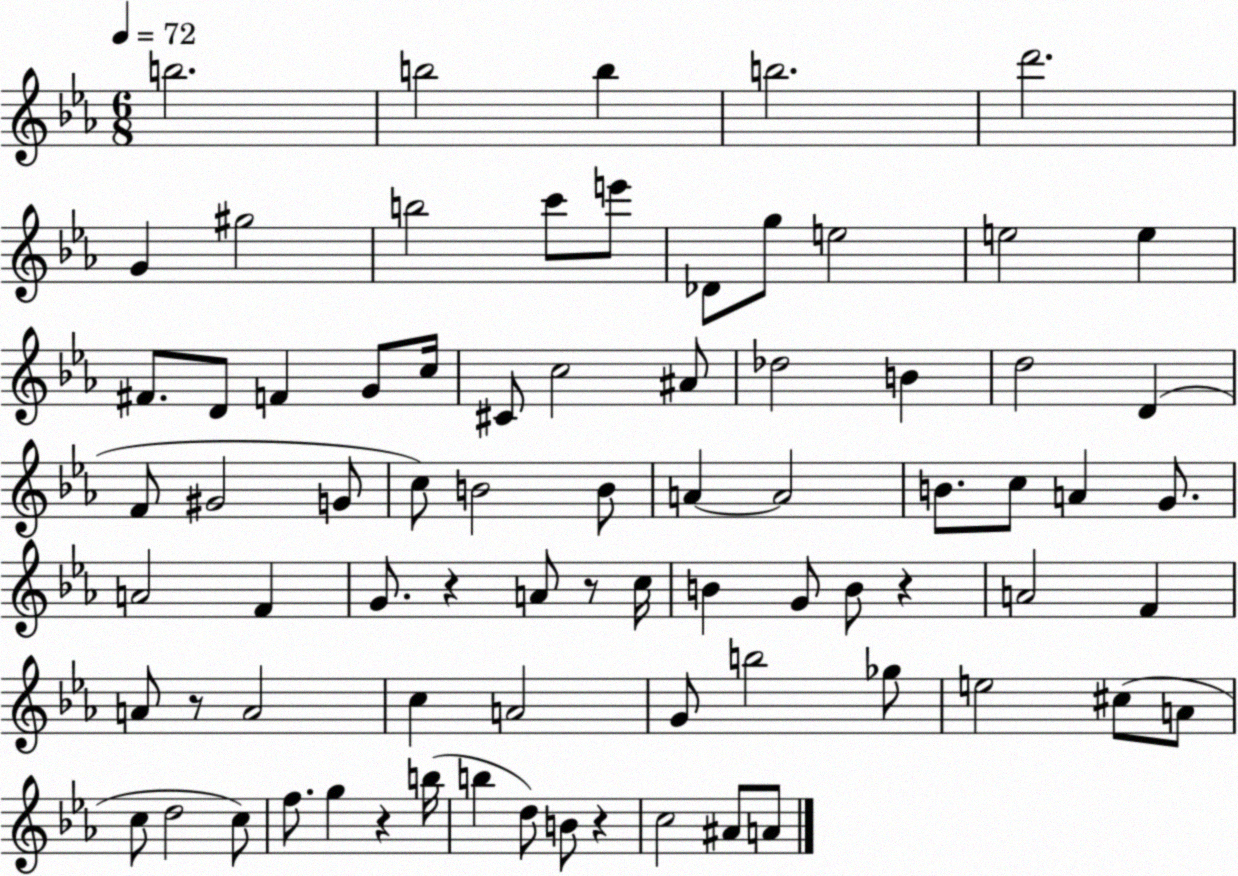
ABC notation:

X:1
T:
M:6/8
L:1/8
Q:1/4=72
K:Eb
=b6 | =b4 =b2 | =b6 | d'6 |
G2 ^g4 | =b4 c' =e' | _D g =e4 | =e4 =e2 |
^F3/2 D =F2 G c/2 | ^C =c4 ^A | _d4 =B2 | d4 (D2 |
F ^G4 =G | c) =B4 =B | =A2- =A4 | =B3/2 c =A2 G3/2 |
=A4 F2 | G3/2 z2 =A z c/2 | =B2 G =B z2 | =A4 F2 |
=A z =A4 | c2 =A4 | G =b4 _g | =e4 (^c =A |
c d4 c) | f3/2 g2 z2 (=b/2 | =b2 d) =B z2 | c4 ^A =A |]